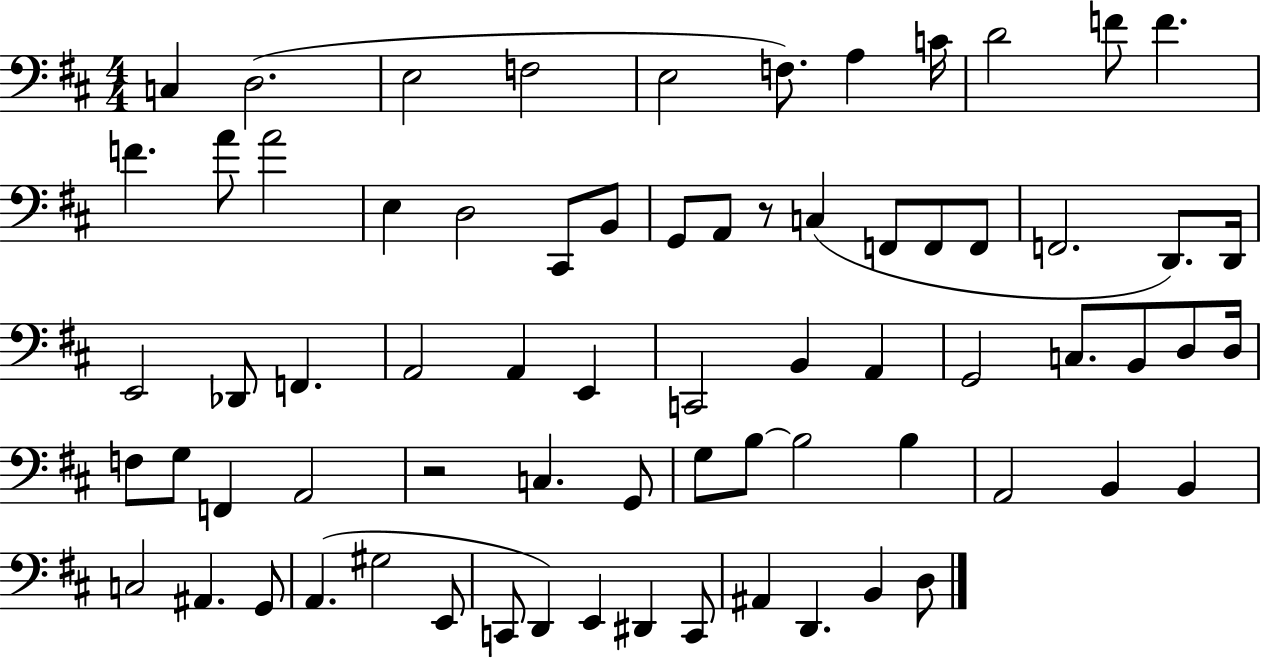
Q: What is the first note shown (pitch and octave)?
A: C3